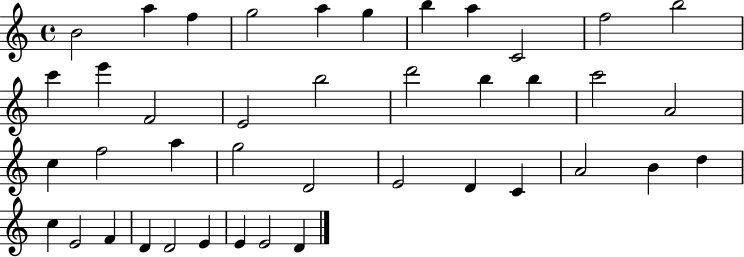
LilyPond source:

{
  \clef treble
  \time 4/4
  \defaultTimeSignature
  \key c \major
  b'2 a''4 f''4 | g''2 a''4 g''4 | b''4 a''4 c'2 | f''2 b''2 | \break c'''4 e'''4 f'2 | e'2 b''2 | d'''2 b''4 b''4 | c'''2 a'2 | \break c''4 f''2 a''4 | g''2 d'2 | e'2 d'4 c'4 | a'2 b'4 d''4 | \break c''4 e'2 f'4 | d'4 d'2 e'4 | e'4 e'2 d'4 | \bar "|."
}